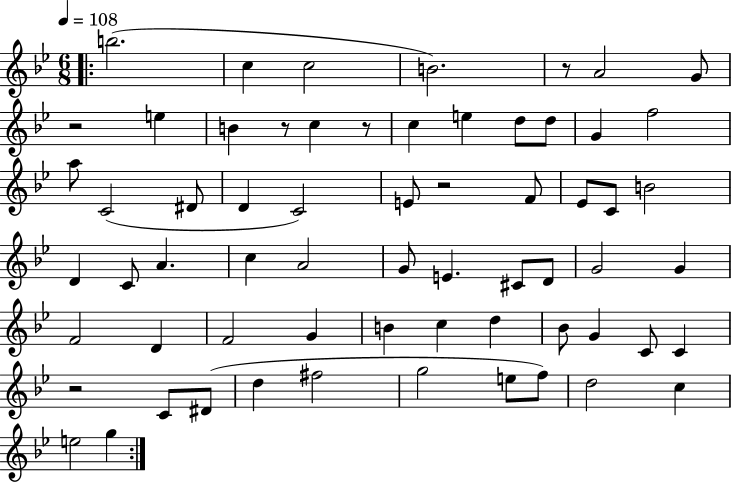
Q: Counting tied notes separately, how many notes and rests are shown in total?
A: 64